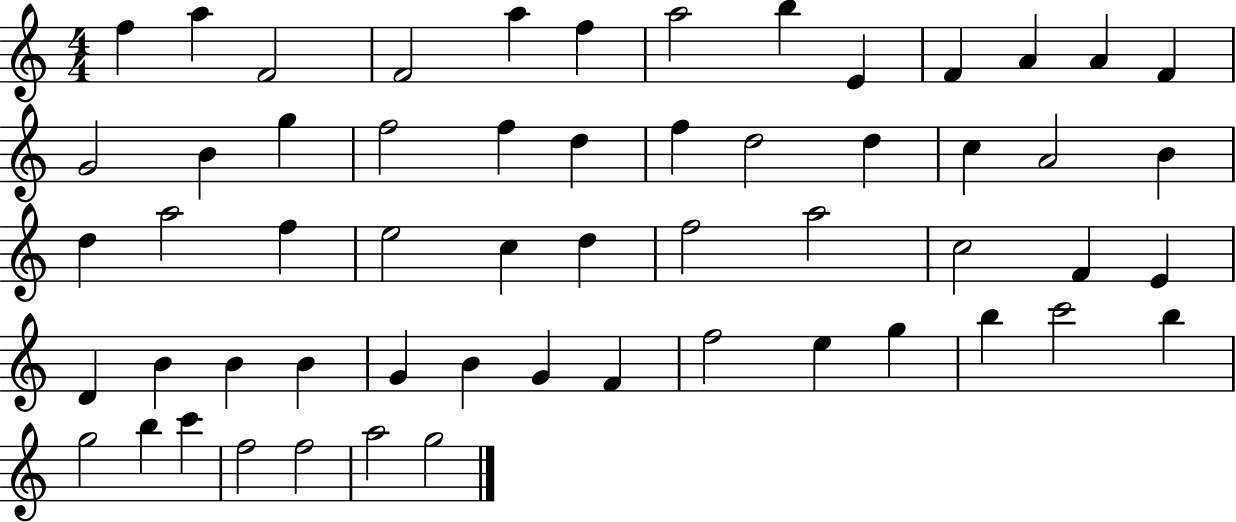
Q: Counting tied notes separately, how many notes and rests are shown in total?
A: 57